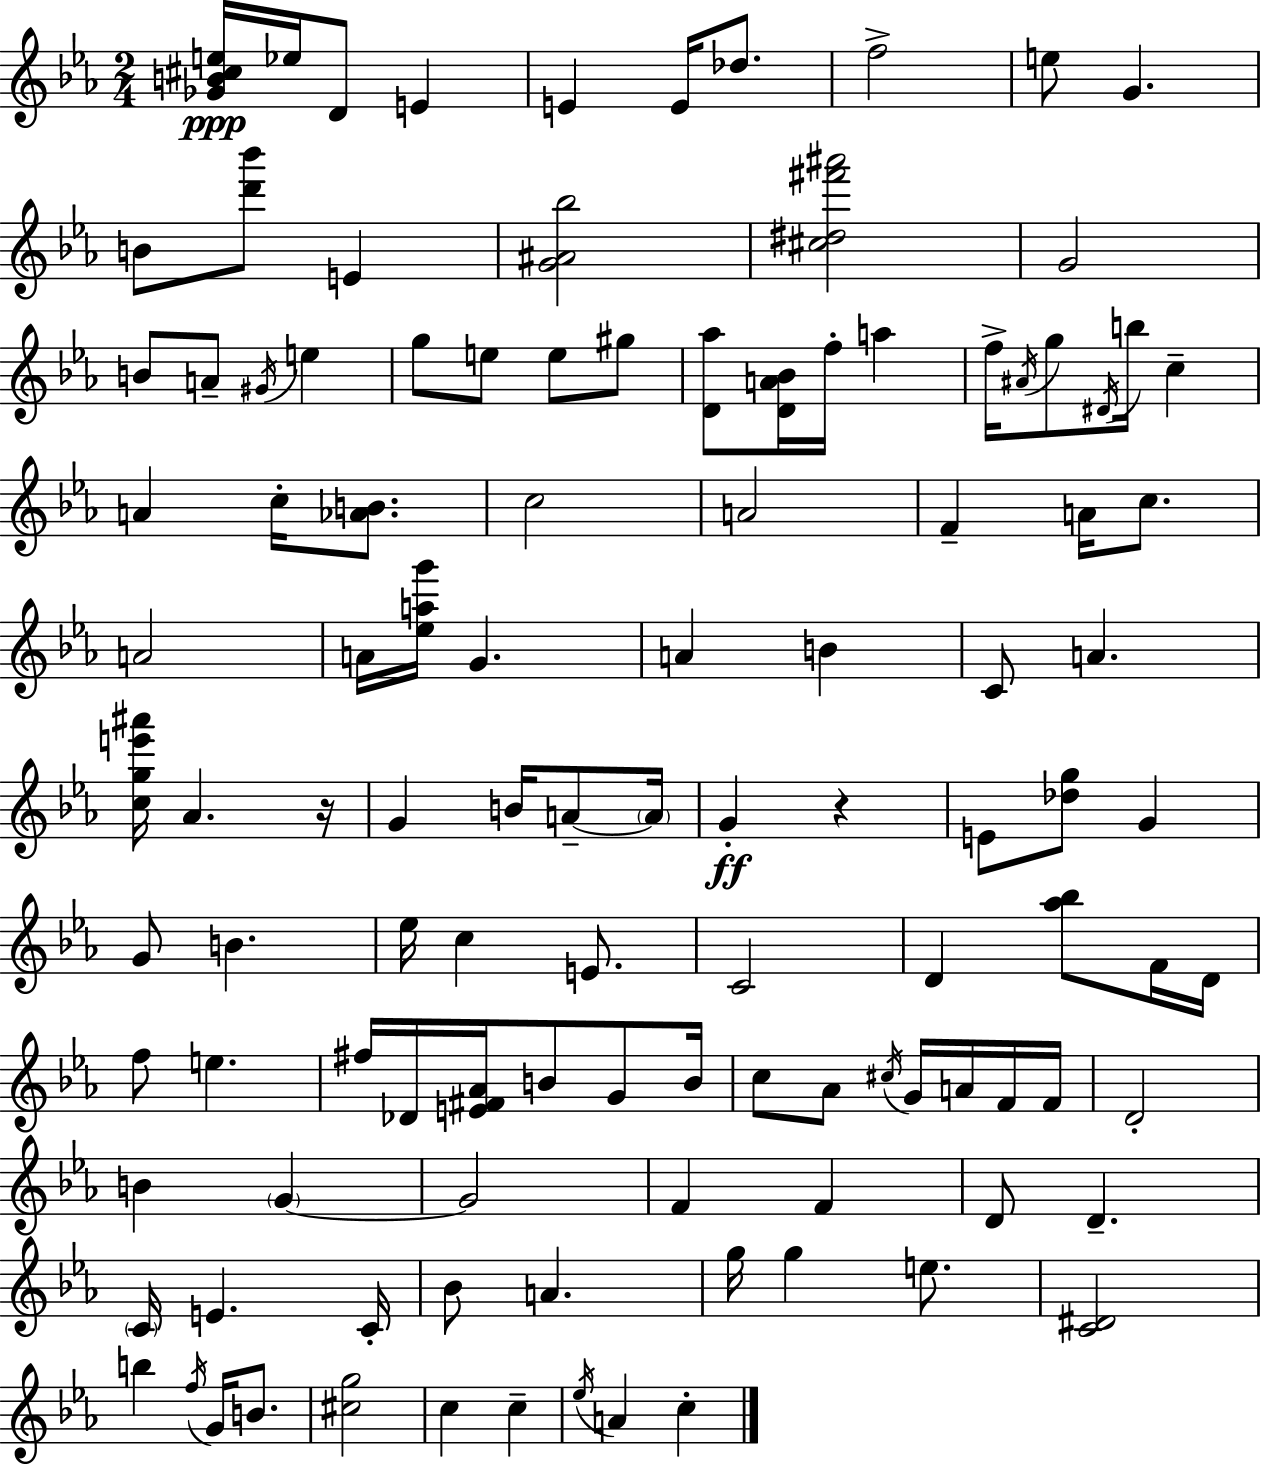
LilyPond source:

{
  \clef treble
  \numericTimeSignature
  \time 2/4
  \key ees \major
  <ges' b' cis'' e''>16\ppp ees''16 d'8 e'4 | e'4 e'16 des''8. | f''2-> | e''8 g'4. | \break b'8 <d''' bes'''>8 e'4 | <g' ais' bes''>2 | <cis'' dis'' fis''' ais'''>2 | g'2 | \break b'8 a'8-- \acciaccatura { gis'16 } e''4 | g''8 e''8 e''8 gis''8 | <d' aes''>8 <d' a' bes'>16 f''16-. a''4 | f''16-> \acciaccatura { ais'16 } g''8 \acciaccatura { dis'16 } b''16 c''4-- | \break a'4 c''16-. <aes' b'>8. | c''2 | a'2 | f'4-- a'16 c''8. | \break a'2 | a'16 <ees'' a'' g'''>16 g'4. | a'4 b'4 | c'8 a'4. | \break <c'' g'' e''' ais'''>16 aes'4. r16 | g'4 b'16 a'8--~ \parenthesize a'16 | g'4-.\ff r4 | e'8 <des'' g''>8 g'4 | \break g'8 b'4. | ees''16 c''4 e'8. | c'2 | d'4 <aes'' bes''>8 f'16 d'16 | \break f''8 e''4. | fis''16 des'16 <e' fis' aes'>16 b'8 g'8 b'16 | c''8 aes'8 \acciaccatura { cis''16 } g'16 a'16 f'16 f'16 | d'2-. | \break b'4 \parenthesize g'4~ | g'2 | f'4 f'4 | d'8 d'4.-- | \break \parenthesize c'16 e'4. c'16-. | bes'8 a'4. | g''16 g''4 e''8. | <c' dis'>2 | \break b''4 \acciaccatura { f''16 } g'16 b'8. | <cis'' g''>2 | c''4 c''4-- | \acciaccatura { ees''16 } a'4 c''4-. | \break \bar "|."
}